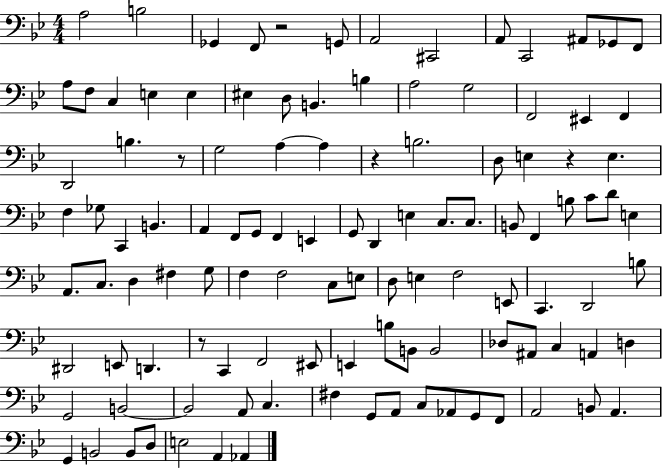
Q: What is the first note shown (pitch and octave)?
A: A3